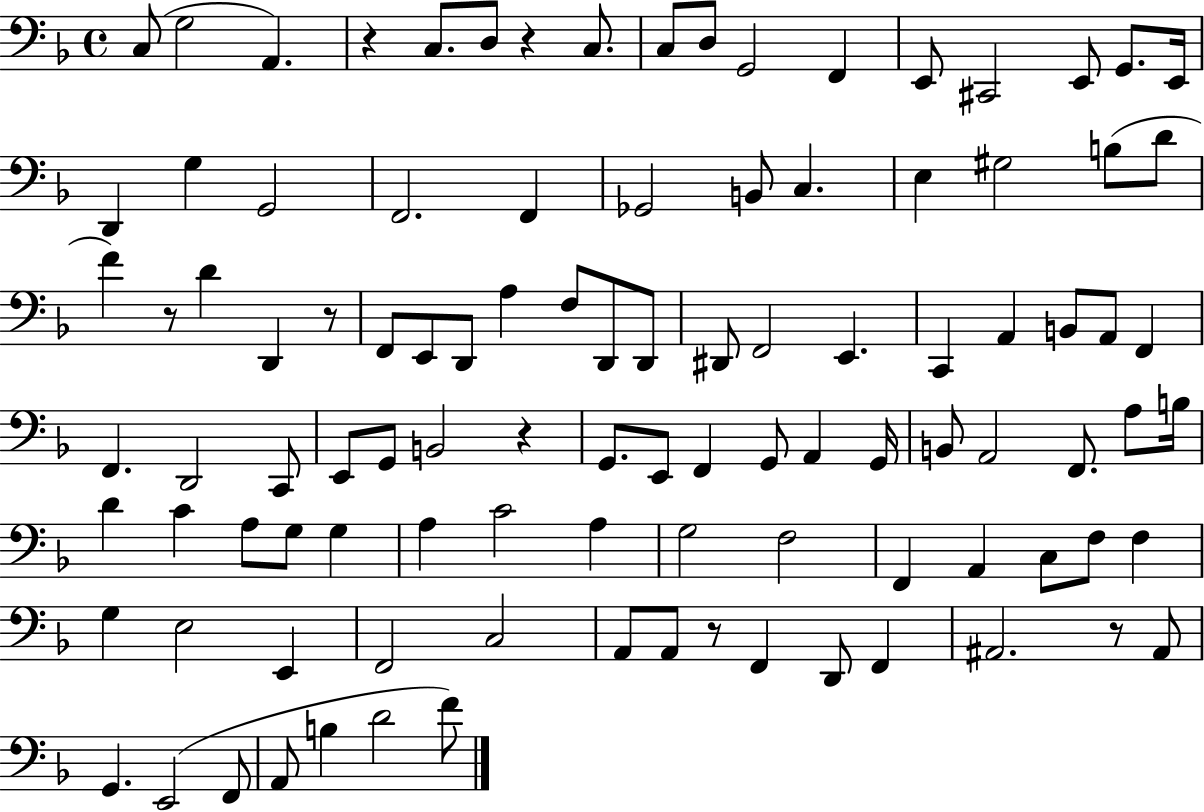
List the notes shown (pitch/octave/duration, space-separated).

C3/e G3/h A2/q. R/q C3/e. D3/e R/q C3/e. C3/e D3/e G2/h F2/q E2/e C#2/h E2/e G2/e. E2/s D2/q G3/q G2/h F2/h. F2/q Gb2/h B2/e C3/q. E3/q G#3/h B3/e D4/e F4/q R/e D4/q D2/q R/e F2/e E2/e D2/e A3/q F3/e D2/e D2/e D#2/e F2/h E2/q. C2/q A2/q B2/e A2/e F2/q F2/q. D2/h C2/e E2/e G2/e B2/h R/q G2/e. E2/e F2/q G2/e A2/q G2/s B2/e A2/h F2/e. A3/e B3/s D4/q C4/q A3/e G3/e G3/q A3/q C4/h A3/q G3/h F3/h F2/q A2/q C3/e F3/e F3/q G3/q E3/h E2/q F2/h C3/h A2/e A2/e R/e F2/q D2/e F2/q A#2/h. R/e A#2/e G2/q. E2/h F2/e A2/e B3/q D4/h F4/e